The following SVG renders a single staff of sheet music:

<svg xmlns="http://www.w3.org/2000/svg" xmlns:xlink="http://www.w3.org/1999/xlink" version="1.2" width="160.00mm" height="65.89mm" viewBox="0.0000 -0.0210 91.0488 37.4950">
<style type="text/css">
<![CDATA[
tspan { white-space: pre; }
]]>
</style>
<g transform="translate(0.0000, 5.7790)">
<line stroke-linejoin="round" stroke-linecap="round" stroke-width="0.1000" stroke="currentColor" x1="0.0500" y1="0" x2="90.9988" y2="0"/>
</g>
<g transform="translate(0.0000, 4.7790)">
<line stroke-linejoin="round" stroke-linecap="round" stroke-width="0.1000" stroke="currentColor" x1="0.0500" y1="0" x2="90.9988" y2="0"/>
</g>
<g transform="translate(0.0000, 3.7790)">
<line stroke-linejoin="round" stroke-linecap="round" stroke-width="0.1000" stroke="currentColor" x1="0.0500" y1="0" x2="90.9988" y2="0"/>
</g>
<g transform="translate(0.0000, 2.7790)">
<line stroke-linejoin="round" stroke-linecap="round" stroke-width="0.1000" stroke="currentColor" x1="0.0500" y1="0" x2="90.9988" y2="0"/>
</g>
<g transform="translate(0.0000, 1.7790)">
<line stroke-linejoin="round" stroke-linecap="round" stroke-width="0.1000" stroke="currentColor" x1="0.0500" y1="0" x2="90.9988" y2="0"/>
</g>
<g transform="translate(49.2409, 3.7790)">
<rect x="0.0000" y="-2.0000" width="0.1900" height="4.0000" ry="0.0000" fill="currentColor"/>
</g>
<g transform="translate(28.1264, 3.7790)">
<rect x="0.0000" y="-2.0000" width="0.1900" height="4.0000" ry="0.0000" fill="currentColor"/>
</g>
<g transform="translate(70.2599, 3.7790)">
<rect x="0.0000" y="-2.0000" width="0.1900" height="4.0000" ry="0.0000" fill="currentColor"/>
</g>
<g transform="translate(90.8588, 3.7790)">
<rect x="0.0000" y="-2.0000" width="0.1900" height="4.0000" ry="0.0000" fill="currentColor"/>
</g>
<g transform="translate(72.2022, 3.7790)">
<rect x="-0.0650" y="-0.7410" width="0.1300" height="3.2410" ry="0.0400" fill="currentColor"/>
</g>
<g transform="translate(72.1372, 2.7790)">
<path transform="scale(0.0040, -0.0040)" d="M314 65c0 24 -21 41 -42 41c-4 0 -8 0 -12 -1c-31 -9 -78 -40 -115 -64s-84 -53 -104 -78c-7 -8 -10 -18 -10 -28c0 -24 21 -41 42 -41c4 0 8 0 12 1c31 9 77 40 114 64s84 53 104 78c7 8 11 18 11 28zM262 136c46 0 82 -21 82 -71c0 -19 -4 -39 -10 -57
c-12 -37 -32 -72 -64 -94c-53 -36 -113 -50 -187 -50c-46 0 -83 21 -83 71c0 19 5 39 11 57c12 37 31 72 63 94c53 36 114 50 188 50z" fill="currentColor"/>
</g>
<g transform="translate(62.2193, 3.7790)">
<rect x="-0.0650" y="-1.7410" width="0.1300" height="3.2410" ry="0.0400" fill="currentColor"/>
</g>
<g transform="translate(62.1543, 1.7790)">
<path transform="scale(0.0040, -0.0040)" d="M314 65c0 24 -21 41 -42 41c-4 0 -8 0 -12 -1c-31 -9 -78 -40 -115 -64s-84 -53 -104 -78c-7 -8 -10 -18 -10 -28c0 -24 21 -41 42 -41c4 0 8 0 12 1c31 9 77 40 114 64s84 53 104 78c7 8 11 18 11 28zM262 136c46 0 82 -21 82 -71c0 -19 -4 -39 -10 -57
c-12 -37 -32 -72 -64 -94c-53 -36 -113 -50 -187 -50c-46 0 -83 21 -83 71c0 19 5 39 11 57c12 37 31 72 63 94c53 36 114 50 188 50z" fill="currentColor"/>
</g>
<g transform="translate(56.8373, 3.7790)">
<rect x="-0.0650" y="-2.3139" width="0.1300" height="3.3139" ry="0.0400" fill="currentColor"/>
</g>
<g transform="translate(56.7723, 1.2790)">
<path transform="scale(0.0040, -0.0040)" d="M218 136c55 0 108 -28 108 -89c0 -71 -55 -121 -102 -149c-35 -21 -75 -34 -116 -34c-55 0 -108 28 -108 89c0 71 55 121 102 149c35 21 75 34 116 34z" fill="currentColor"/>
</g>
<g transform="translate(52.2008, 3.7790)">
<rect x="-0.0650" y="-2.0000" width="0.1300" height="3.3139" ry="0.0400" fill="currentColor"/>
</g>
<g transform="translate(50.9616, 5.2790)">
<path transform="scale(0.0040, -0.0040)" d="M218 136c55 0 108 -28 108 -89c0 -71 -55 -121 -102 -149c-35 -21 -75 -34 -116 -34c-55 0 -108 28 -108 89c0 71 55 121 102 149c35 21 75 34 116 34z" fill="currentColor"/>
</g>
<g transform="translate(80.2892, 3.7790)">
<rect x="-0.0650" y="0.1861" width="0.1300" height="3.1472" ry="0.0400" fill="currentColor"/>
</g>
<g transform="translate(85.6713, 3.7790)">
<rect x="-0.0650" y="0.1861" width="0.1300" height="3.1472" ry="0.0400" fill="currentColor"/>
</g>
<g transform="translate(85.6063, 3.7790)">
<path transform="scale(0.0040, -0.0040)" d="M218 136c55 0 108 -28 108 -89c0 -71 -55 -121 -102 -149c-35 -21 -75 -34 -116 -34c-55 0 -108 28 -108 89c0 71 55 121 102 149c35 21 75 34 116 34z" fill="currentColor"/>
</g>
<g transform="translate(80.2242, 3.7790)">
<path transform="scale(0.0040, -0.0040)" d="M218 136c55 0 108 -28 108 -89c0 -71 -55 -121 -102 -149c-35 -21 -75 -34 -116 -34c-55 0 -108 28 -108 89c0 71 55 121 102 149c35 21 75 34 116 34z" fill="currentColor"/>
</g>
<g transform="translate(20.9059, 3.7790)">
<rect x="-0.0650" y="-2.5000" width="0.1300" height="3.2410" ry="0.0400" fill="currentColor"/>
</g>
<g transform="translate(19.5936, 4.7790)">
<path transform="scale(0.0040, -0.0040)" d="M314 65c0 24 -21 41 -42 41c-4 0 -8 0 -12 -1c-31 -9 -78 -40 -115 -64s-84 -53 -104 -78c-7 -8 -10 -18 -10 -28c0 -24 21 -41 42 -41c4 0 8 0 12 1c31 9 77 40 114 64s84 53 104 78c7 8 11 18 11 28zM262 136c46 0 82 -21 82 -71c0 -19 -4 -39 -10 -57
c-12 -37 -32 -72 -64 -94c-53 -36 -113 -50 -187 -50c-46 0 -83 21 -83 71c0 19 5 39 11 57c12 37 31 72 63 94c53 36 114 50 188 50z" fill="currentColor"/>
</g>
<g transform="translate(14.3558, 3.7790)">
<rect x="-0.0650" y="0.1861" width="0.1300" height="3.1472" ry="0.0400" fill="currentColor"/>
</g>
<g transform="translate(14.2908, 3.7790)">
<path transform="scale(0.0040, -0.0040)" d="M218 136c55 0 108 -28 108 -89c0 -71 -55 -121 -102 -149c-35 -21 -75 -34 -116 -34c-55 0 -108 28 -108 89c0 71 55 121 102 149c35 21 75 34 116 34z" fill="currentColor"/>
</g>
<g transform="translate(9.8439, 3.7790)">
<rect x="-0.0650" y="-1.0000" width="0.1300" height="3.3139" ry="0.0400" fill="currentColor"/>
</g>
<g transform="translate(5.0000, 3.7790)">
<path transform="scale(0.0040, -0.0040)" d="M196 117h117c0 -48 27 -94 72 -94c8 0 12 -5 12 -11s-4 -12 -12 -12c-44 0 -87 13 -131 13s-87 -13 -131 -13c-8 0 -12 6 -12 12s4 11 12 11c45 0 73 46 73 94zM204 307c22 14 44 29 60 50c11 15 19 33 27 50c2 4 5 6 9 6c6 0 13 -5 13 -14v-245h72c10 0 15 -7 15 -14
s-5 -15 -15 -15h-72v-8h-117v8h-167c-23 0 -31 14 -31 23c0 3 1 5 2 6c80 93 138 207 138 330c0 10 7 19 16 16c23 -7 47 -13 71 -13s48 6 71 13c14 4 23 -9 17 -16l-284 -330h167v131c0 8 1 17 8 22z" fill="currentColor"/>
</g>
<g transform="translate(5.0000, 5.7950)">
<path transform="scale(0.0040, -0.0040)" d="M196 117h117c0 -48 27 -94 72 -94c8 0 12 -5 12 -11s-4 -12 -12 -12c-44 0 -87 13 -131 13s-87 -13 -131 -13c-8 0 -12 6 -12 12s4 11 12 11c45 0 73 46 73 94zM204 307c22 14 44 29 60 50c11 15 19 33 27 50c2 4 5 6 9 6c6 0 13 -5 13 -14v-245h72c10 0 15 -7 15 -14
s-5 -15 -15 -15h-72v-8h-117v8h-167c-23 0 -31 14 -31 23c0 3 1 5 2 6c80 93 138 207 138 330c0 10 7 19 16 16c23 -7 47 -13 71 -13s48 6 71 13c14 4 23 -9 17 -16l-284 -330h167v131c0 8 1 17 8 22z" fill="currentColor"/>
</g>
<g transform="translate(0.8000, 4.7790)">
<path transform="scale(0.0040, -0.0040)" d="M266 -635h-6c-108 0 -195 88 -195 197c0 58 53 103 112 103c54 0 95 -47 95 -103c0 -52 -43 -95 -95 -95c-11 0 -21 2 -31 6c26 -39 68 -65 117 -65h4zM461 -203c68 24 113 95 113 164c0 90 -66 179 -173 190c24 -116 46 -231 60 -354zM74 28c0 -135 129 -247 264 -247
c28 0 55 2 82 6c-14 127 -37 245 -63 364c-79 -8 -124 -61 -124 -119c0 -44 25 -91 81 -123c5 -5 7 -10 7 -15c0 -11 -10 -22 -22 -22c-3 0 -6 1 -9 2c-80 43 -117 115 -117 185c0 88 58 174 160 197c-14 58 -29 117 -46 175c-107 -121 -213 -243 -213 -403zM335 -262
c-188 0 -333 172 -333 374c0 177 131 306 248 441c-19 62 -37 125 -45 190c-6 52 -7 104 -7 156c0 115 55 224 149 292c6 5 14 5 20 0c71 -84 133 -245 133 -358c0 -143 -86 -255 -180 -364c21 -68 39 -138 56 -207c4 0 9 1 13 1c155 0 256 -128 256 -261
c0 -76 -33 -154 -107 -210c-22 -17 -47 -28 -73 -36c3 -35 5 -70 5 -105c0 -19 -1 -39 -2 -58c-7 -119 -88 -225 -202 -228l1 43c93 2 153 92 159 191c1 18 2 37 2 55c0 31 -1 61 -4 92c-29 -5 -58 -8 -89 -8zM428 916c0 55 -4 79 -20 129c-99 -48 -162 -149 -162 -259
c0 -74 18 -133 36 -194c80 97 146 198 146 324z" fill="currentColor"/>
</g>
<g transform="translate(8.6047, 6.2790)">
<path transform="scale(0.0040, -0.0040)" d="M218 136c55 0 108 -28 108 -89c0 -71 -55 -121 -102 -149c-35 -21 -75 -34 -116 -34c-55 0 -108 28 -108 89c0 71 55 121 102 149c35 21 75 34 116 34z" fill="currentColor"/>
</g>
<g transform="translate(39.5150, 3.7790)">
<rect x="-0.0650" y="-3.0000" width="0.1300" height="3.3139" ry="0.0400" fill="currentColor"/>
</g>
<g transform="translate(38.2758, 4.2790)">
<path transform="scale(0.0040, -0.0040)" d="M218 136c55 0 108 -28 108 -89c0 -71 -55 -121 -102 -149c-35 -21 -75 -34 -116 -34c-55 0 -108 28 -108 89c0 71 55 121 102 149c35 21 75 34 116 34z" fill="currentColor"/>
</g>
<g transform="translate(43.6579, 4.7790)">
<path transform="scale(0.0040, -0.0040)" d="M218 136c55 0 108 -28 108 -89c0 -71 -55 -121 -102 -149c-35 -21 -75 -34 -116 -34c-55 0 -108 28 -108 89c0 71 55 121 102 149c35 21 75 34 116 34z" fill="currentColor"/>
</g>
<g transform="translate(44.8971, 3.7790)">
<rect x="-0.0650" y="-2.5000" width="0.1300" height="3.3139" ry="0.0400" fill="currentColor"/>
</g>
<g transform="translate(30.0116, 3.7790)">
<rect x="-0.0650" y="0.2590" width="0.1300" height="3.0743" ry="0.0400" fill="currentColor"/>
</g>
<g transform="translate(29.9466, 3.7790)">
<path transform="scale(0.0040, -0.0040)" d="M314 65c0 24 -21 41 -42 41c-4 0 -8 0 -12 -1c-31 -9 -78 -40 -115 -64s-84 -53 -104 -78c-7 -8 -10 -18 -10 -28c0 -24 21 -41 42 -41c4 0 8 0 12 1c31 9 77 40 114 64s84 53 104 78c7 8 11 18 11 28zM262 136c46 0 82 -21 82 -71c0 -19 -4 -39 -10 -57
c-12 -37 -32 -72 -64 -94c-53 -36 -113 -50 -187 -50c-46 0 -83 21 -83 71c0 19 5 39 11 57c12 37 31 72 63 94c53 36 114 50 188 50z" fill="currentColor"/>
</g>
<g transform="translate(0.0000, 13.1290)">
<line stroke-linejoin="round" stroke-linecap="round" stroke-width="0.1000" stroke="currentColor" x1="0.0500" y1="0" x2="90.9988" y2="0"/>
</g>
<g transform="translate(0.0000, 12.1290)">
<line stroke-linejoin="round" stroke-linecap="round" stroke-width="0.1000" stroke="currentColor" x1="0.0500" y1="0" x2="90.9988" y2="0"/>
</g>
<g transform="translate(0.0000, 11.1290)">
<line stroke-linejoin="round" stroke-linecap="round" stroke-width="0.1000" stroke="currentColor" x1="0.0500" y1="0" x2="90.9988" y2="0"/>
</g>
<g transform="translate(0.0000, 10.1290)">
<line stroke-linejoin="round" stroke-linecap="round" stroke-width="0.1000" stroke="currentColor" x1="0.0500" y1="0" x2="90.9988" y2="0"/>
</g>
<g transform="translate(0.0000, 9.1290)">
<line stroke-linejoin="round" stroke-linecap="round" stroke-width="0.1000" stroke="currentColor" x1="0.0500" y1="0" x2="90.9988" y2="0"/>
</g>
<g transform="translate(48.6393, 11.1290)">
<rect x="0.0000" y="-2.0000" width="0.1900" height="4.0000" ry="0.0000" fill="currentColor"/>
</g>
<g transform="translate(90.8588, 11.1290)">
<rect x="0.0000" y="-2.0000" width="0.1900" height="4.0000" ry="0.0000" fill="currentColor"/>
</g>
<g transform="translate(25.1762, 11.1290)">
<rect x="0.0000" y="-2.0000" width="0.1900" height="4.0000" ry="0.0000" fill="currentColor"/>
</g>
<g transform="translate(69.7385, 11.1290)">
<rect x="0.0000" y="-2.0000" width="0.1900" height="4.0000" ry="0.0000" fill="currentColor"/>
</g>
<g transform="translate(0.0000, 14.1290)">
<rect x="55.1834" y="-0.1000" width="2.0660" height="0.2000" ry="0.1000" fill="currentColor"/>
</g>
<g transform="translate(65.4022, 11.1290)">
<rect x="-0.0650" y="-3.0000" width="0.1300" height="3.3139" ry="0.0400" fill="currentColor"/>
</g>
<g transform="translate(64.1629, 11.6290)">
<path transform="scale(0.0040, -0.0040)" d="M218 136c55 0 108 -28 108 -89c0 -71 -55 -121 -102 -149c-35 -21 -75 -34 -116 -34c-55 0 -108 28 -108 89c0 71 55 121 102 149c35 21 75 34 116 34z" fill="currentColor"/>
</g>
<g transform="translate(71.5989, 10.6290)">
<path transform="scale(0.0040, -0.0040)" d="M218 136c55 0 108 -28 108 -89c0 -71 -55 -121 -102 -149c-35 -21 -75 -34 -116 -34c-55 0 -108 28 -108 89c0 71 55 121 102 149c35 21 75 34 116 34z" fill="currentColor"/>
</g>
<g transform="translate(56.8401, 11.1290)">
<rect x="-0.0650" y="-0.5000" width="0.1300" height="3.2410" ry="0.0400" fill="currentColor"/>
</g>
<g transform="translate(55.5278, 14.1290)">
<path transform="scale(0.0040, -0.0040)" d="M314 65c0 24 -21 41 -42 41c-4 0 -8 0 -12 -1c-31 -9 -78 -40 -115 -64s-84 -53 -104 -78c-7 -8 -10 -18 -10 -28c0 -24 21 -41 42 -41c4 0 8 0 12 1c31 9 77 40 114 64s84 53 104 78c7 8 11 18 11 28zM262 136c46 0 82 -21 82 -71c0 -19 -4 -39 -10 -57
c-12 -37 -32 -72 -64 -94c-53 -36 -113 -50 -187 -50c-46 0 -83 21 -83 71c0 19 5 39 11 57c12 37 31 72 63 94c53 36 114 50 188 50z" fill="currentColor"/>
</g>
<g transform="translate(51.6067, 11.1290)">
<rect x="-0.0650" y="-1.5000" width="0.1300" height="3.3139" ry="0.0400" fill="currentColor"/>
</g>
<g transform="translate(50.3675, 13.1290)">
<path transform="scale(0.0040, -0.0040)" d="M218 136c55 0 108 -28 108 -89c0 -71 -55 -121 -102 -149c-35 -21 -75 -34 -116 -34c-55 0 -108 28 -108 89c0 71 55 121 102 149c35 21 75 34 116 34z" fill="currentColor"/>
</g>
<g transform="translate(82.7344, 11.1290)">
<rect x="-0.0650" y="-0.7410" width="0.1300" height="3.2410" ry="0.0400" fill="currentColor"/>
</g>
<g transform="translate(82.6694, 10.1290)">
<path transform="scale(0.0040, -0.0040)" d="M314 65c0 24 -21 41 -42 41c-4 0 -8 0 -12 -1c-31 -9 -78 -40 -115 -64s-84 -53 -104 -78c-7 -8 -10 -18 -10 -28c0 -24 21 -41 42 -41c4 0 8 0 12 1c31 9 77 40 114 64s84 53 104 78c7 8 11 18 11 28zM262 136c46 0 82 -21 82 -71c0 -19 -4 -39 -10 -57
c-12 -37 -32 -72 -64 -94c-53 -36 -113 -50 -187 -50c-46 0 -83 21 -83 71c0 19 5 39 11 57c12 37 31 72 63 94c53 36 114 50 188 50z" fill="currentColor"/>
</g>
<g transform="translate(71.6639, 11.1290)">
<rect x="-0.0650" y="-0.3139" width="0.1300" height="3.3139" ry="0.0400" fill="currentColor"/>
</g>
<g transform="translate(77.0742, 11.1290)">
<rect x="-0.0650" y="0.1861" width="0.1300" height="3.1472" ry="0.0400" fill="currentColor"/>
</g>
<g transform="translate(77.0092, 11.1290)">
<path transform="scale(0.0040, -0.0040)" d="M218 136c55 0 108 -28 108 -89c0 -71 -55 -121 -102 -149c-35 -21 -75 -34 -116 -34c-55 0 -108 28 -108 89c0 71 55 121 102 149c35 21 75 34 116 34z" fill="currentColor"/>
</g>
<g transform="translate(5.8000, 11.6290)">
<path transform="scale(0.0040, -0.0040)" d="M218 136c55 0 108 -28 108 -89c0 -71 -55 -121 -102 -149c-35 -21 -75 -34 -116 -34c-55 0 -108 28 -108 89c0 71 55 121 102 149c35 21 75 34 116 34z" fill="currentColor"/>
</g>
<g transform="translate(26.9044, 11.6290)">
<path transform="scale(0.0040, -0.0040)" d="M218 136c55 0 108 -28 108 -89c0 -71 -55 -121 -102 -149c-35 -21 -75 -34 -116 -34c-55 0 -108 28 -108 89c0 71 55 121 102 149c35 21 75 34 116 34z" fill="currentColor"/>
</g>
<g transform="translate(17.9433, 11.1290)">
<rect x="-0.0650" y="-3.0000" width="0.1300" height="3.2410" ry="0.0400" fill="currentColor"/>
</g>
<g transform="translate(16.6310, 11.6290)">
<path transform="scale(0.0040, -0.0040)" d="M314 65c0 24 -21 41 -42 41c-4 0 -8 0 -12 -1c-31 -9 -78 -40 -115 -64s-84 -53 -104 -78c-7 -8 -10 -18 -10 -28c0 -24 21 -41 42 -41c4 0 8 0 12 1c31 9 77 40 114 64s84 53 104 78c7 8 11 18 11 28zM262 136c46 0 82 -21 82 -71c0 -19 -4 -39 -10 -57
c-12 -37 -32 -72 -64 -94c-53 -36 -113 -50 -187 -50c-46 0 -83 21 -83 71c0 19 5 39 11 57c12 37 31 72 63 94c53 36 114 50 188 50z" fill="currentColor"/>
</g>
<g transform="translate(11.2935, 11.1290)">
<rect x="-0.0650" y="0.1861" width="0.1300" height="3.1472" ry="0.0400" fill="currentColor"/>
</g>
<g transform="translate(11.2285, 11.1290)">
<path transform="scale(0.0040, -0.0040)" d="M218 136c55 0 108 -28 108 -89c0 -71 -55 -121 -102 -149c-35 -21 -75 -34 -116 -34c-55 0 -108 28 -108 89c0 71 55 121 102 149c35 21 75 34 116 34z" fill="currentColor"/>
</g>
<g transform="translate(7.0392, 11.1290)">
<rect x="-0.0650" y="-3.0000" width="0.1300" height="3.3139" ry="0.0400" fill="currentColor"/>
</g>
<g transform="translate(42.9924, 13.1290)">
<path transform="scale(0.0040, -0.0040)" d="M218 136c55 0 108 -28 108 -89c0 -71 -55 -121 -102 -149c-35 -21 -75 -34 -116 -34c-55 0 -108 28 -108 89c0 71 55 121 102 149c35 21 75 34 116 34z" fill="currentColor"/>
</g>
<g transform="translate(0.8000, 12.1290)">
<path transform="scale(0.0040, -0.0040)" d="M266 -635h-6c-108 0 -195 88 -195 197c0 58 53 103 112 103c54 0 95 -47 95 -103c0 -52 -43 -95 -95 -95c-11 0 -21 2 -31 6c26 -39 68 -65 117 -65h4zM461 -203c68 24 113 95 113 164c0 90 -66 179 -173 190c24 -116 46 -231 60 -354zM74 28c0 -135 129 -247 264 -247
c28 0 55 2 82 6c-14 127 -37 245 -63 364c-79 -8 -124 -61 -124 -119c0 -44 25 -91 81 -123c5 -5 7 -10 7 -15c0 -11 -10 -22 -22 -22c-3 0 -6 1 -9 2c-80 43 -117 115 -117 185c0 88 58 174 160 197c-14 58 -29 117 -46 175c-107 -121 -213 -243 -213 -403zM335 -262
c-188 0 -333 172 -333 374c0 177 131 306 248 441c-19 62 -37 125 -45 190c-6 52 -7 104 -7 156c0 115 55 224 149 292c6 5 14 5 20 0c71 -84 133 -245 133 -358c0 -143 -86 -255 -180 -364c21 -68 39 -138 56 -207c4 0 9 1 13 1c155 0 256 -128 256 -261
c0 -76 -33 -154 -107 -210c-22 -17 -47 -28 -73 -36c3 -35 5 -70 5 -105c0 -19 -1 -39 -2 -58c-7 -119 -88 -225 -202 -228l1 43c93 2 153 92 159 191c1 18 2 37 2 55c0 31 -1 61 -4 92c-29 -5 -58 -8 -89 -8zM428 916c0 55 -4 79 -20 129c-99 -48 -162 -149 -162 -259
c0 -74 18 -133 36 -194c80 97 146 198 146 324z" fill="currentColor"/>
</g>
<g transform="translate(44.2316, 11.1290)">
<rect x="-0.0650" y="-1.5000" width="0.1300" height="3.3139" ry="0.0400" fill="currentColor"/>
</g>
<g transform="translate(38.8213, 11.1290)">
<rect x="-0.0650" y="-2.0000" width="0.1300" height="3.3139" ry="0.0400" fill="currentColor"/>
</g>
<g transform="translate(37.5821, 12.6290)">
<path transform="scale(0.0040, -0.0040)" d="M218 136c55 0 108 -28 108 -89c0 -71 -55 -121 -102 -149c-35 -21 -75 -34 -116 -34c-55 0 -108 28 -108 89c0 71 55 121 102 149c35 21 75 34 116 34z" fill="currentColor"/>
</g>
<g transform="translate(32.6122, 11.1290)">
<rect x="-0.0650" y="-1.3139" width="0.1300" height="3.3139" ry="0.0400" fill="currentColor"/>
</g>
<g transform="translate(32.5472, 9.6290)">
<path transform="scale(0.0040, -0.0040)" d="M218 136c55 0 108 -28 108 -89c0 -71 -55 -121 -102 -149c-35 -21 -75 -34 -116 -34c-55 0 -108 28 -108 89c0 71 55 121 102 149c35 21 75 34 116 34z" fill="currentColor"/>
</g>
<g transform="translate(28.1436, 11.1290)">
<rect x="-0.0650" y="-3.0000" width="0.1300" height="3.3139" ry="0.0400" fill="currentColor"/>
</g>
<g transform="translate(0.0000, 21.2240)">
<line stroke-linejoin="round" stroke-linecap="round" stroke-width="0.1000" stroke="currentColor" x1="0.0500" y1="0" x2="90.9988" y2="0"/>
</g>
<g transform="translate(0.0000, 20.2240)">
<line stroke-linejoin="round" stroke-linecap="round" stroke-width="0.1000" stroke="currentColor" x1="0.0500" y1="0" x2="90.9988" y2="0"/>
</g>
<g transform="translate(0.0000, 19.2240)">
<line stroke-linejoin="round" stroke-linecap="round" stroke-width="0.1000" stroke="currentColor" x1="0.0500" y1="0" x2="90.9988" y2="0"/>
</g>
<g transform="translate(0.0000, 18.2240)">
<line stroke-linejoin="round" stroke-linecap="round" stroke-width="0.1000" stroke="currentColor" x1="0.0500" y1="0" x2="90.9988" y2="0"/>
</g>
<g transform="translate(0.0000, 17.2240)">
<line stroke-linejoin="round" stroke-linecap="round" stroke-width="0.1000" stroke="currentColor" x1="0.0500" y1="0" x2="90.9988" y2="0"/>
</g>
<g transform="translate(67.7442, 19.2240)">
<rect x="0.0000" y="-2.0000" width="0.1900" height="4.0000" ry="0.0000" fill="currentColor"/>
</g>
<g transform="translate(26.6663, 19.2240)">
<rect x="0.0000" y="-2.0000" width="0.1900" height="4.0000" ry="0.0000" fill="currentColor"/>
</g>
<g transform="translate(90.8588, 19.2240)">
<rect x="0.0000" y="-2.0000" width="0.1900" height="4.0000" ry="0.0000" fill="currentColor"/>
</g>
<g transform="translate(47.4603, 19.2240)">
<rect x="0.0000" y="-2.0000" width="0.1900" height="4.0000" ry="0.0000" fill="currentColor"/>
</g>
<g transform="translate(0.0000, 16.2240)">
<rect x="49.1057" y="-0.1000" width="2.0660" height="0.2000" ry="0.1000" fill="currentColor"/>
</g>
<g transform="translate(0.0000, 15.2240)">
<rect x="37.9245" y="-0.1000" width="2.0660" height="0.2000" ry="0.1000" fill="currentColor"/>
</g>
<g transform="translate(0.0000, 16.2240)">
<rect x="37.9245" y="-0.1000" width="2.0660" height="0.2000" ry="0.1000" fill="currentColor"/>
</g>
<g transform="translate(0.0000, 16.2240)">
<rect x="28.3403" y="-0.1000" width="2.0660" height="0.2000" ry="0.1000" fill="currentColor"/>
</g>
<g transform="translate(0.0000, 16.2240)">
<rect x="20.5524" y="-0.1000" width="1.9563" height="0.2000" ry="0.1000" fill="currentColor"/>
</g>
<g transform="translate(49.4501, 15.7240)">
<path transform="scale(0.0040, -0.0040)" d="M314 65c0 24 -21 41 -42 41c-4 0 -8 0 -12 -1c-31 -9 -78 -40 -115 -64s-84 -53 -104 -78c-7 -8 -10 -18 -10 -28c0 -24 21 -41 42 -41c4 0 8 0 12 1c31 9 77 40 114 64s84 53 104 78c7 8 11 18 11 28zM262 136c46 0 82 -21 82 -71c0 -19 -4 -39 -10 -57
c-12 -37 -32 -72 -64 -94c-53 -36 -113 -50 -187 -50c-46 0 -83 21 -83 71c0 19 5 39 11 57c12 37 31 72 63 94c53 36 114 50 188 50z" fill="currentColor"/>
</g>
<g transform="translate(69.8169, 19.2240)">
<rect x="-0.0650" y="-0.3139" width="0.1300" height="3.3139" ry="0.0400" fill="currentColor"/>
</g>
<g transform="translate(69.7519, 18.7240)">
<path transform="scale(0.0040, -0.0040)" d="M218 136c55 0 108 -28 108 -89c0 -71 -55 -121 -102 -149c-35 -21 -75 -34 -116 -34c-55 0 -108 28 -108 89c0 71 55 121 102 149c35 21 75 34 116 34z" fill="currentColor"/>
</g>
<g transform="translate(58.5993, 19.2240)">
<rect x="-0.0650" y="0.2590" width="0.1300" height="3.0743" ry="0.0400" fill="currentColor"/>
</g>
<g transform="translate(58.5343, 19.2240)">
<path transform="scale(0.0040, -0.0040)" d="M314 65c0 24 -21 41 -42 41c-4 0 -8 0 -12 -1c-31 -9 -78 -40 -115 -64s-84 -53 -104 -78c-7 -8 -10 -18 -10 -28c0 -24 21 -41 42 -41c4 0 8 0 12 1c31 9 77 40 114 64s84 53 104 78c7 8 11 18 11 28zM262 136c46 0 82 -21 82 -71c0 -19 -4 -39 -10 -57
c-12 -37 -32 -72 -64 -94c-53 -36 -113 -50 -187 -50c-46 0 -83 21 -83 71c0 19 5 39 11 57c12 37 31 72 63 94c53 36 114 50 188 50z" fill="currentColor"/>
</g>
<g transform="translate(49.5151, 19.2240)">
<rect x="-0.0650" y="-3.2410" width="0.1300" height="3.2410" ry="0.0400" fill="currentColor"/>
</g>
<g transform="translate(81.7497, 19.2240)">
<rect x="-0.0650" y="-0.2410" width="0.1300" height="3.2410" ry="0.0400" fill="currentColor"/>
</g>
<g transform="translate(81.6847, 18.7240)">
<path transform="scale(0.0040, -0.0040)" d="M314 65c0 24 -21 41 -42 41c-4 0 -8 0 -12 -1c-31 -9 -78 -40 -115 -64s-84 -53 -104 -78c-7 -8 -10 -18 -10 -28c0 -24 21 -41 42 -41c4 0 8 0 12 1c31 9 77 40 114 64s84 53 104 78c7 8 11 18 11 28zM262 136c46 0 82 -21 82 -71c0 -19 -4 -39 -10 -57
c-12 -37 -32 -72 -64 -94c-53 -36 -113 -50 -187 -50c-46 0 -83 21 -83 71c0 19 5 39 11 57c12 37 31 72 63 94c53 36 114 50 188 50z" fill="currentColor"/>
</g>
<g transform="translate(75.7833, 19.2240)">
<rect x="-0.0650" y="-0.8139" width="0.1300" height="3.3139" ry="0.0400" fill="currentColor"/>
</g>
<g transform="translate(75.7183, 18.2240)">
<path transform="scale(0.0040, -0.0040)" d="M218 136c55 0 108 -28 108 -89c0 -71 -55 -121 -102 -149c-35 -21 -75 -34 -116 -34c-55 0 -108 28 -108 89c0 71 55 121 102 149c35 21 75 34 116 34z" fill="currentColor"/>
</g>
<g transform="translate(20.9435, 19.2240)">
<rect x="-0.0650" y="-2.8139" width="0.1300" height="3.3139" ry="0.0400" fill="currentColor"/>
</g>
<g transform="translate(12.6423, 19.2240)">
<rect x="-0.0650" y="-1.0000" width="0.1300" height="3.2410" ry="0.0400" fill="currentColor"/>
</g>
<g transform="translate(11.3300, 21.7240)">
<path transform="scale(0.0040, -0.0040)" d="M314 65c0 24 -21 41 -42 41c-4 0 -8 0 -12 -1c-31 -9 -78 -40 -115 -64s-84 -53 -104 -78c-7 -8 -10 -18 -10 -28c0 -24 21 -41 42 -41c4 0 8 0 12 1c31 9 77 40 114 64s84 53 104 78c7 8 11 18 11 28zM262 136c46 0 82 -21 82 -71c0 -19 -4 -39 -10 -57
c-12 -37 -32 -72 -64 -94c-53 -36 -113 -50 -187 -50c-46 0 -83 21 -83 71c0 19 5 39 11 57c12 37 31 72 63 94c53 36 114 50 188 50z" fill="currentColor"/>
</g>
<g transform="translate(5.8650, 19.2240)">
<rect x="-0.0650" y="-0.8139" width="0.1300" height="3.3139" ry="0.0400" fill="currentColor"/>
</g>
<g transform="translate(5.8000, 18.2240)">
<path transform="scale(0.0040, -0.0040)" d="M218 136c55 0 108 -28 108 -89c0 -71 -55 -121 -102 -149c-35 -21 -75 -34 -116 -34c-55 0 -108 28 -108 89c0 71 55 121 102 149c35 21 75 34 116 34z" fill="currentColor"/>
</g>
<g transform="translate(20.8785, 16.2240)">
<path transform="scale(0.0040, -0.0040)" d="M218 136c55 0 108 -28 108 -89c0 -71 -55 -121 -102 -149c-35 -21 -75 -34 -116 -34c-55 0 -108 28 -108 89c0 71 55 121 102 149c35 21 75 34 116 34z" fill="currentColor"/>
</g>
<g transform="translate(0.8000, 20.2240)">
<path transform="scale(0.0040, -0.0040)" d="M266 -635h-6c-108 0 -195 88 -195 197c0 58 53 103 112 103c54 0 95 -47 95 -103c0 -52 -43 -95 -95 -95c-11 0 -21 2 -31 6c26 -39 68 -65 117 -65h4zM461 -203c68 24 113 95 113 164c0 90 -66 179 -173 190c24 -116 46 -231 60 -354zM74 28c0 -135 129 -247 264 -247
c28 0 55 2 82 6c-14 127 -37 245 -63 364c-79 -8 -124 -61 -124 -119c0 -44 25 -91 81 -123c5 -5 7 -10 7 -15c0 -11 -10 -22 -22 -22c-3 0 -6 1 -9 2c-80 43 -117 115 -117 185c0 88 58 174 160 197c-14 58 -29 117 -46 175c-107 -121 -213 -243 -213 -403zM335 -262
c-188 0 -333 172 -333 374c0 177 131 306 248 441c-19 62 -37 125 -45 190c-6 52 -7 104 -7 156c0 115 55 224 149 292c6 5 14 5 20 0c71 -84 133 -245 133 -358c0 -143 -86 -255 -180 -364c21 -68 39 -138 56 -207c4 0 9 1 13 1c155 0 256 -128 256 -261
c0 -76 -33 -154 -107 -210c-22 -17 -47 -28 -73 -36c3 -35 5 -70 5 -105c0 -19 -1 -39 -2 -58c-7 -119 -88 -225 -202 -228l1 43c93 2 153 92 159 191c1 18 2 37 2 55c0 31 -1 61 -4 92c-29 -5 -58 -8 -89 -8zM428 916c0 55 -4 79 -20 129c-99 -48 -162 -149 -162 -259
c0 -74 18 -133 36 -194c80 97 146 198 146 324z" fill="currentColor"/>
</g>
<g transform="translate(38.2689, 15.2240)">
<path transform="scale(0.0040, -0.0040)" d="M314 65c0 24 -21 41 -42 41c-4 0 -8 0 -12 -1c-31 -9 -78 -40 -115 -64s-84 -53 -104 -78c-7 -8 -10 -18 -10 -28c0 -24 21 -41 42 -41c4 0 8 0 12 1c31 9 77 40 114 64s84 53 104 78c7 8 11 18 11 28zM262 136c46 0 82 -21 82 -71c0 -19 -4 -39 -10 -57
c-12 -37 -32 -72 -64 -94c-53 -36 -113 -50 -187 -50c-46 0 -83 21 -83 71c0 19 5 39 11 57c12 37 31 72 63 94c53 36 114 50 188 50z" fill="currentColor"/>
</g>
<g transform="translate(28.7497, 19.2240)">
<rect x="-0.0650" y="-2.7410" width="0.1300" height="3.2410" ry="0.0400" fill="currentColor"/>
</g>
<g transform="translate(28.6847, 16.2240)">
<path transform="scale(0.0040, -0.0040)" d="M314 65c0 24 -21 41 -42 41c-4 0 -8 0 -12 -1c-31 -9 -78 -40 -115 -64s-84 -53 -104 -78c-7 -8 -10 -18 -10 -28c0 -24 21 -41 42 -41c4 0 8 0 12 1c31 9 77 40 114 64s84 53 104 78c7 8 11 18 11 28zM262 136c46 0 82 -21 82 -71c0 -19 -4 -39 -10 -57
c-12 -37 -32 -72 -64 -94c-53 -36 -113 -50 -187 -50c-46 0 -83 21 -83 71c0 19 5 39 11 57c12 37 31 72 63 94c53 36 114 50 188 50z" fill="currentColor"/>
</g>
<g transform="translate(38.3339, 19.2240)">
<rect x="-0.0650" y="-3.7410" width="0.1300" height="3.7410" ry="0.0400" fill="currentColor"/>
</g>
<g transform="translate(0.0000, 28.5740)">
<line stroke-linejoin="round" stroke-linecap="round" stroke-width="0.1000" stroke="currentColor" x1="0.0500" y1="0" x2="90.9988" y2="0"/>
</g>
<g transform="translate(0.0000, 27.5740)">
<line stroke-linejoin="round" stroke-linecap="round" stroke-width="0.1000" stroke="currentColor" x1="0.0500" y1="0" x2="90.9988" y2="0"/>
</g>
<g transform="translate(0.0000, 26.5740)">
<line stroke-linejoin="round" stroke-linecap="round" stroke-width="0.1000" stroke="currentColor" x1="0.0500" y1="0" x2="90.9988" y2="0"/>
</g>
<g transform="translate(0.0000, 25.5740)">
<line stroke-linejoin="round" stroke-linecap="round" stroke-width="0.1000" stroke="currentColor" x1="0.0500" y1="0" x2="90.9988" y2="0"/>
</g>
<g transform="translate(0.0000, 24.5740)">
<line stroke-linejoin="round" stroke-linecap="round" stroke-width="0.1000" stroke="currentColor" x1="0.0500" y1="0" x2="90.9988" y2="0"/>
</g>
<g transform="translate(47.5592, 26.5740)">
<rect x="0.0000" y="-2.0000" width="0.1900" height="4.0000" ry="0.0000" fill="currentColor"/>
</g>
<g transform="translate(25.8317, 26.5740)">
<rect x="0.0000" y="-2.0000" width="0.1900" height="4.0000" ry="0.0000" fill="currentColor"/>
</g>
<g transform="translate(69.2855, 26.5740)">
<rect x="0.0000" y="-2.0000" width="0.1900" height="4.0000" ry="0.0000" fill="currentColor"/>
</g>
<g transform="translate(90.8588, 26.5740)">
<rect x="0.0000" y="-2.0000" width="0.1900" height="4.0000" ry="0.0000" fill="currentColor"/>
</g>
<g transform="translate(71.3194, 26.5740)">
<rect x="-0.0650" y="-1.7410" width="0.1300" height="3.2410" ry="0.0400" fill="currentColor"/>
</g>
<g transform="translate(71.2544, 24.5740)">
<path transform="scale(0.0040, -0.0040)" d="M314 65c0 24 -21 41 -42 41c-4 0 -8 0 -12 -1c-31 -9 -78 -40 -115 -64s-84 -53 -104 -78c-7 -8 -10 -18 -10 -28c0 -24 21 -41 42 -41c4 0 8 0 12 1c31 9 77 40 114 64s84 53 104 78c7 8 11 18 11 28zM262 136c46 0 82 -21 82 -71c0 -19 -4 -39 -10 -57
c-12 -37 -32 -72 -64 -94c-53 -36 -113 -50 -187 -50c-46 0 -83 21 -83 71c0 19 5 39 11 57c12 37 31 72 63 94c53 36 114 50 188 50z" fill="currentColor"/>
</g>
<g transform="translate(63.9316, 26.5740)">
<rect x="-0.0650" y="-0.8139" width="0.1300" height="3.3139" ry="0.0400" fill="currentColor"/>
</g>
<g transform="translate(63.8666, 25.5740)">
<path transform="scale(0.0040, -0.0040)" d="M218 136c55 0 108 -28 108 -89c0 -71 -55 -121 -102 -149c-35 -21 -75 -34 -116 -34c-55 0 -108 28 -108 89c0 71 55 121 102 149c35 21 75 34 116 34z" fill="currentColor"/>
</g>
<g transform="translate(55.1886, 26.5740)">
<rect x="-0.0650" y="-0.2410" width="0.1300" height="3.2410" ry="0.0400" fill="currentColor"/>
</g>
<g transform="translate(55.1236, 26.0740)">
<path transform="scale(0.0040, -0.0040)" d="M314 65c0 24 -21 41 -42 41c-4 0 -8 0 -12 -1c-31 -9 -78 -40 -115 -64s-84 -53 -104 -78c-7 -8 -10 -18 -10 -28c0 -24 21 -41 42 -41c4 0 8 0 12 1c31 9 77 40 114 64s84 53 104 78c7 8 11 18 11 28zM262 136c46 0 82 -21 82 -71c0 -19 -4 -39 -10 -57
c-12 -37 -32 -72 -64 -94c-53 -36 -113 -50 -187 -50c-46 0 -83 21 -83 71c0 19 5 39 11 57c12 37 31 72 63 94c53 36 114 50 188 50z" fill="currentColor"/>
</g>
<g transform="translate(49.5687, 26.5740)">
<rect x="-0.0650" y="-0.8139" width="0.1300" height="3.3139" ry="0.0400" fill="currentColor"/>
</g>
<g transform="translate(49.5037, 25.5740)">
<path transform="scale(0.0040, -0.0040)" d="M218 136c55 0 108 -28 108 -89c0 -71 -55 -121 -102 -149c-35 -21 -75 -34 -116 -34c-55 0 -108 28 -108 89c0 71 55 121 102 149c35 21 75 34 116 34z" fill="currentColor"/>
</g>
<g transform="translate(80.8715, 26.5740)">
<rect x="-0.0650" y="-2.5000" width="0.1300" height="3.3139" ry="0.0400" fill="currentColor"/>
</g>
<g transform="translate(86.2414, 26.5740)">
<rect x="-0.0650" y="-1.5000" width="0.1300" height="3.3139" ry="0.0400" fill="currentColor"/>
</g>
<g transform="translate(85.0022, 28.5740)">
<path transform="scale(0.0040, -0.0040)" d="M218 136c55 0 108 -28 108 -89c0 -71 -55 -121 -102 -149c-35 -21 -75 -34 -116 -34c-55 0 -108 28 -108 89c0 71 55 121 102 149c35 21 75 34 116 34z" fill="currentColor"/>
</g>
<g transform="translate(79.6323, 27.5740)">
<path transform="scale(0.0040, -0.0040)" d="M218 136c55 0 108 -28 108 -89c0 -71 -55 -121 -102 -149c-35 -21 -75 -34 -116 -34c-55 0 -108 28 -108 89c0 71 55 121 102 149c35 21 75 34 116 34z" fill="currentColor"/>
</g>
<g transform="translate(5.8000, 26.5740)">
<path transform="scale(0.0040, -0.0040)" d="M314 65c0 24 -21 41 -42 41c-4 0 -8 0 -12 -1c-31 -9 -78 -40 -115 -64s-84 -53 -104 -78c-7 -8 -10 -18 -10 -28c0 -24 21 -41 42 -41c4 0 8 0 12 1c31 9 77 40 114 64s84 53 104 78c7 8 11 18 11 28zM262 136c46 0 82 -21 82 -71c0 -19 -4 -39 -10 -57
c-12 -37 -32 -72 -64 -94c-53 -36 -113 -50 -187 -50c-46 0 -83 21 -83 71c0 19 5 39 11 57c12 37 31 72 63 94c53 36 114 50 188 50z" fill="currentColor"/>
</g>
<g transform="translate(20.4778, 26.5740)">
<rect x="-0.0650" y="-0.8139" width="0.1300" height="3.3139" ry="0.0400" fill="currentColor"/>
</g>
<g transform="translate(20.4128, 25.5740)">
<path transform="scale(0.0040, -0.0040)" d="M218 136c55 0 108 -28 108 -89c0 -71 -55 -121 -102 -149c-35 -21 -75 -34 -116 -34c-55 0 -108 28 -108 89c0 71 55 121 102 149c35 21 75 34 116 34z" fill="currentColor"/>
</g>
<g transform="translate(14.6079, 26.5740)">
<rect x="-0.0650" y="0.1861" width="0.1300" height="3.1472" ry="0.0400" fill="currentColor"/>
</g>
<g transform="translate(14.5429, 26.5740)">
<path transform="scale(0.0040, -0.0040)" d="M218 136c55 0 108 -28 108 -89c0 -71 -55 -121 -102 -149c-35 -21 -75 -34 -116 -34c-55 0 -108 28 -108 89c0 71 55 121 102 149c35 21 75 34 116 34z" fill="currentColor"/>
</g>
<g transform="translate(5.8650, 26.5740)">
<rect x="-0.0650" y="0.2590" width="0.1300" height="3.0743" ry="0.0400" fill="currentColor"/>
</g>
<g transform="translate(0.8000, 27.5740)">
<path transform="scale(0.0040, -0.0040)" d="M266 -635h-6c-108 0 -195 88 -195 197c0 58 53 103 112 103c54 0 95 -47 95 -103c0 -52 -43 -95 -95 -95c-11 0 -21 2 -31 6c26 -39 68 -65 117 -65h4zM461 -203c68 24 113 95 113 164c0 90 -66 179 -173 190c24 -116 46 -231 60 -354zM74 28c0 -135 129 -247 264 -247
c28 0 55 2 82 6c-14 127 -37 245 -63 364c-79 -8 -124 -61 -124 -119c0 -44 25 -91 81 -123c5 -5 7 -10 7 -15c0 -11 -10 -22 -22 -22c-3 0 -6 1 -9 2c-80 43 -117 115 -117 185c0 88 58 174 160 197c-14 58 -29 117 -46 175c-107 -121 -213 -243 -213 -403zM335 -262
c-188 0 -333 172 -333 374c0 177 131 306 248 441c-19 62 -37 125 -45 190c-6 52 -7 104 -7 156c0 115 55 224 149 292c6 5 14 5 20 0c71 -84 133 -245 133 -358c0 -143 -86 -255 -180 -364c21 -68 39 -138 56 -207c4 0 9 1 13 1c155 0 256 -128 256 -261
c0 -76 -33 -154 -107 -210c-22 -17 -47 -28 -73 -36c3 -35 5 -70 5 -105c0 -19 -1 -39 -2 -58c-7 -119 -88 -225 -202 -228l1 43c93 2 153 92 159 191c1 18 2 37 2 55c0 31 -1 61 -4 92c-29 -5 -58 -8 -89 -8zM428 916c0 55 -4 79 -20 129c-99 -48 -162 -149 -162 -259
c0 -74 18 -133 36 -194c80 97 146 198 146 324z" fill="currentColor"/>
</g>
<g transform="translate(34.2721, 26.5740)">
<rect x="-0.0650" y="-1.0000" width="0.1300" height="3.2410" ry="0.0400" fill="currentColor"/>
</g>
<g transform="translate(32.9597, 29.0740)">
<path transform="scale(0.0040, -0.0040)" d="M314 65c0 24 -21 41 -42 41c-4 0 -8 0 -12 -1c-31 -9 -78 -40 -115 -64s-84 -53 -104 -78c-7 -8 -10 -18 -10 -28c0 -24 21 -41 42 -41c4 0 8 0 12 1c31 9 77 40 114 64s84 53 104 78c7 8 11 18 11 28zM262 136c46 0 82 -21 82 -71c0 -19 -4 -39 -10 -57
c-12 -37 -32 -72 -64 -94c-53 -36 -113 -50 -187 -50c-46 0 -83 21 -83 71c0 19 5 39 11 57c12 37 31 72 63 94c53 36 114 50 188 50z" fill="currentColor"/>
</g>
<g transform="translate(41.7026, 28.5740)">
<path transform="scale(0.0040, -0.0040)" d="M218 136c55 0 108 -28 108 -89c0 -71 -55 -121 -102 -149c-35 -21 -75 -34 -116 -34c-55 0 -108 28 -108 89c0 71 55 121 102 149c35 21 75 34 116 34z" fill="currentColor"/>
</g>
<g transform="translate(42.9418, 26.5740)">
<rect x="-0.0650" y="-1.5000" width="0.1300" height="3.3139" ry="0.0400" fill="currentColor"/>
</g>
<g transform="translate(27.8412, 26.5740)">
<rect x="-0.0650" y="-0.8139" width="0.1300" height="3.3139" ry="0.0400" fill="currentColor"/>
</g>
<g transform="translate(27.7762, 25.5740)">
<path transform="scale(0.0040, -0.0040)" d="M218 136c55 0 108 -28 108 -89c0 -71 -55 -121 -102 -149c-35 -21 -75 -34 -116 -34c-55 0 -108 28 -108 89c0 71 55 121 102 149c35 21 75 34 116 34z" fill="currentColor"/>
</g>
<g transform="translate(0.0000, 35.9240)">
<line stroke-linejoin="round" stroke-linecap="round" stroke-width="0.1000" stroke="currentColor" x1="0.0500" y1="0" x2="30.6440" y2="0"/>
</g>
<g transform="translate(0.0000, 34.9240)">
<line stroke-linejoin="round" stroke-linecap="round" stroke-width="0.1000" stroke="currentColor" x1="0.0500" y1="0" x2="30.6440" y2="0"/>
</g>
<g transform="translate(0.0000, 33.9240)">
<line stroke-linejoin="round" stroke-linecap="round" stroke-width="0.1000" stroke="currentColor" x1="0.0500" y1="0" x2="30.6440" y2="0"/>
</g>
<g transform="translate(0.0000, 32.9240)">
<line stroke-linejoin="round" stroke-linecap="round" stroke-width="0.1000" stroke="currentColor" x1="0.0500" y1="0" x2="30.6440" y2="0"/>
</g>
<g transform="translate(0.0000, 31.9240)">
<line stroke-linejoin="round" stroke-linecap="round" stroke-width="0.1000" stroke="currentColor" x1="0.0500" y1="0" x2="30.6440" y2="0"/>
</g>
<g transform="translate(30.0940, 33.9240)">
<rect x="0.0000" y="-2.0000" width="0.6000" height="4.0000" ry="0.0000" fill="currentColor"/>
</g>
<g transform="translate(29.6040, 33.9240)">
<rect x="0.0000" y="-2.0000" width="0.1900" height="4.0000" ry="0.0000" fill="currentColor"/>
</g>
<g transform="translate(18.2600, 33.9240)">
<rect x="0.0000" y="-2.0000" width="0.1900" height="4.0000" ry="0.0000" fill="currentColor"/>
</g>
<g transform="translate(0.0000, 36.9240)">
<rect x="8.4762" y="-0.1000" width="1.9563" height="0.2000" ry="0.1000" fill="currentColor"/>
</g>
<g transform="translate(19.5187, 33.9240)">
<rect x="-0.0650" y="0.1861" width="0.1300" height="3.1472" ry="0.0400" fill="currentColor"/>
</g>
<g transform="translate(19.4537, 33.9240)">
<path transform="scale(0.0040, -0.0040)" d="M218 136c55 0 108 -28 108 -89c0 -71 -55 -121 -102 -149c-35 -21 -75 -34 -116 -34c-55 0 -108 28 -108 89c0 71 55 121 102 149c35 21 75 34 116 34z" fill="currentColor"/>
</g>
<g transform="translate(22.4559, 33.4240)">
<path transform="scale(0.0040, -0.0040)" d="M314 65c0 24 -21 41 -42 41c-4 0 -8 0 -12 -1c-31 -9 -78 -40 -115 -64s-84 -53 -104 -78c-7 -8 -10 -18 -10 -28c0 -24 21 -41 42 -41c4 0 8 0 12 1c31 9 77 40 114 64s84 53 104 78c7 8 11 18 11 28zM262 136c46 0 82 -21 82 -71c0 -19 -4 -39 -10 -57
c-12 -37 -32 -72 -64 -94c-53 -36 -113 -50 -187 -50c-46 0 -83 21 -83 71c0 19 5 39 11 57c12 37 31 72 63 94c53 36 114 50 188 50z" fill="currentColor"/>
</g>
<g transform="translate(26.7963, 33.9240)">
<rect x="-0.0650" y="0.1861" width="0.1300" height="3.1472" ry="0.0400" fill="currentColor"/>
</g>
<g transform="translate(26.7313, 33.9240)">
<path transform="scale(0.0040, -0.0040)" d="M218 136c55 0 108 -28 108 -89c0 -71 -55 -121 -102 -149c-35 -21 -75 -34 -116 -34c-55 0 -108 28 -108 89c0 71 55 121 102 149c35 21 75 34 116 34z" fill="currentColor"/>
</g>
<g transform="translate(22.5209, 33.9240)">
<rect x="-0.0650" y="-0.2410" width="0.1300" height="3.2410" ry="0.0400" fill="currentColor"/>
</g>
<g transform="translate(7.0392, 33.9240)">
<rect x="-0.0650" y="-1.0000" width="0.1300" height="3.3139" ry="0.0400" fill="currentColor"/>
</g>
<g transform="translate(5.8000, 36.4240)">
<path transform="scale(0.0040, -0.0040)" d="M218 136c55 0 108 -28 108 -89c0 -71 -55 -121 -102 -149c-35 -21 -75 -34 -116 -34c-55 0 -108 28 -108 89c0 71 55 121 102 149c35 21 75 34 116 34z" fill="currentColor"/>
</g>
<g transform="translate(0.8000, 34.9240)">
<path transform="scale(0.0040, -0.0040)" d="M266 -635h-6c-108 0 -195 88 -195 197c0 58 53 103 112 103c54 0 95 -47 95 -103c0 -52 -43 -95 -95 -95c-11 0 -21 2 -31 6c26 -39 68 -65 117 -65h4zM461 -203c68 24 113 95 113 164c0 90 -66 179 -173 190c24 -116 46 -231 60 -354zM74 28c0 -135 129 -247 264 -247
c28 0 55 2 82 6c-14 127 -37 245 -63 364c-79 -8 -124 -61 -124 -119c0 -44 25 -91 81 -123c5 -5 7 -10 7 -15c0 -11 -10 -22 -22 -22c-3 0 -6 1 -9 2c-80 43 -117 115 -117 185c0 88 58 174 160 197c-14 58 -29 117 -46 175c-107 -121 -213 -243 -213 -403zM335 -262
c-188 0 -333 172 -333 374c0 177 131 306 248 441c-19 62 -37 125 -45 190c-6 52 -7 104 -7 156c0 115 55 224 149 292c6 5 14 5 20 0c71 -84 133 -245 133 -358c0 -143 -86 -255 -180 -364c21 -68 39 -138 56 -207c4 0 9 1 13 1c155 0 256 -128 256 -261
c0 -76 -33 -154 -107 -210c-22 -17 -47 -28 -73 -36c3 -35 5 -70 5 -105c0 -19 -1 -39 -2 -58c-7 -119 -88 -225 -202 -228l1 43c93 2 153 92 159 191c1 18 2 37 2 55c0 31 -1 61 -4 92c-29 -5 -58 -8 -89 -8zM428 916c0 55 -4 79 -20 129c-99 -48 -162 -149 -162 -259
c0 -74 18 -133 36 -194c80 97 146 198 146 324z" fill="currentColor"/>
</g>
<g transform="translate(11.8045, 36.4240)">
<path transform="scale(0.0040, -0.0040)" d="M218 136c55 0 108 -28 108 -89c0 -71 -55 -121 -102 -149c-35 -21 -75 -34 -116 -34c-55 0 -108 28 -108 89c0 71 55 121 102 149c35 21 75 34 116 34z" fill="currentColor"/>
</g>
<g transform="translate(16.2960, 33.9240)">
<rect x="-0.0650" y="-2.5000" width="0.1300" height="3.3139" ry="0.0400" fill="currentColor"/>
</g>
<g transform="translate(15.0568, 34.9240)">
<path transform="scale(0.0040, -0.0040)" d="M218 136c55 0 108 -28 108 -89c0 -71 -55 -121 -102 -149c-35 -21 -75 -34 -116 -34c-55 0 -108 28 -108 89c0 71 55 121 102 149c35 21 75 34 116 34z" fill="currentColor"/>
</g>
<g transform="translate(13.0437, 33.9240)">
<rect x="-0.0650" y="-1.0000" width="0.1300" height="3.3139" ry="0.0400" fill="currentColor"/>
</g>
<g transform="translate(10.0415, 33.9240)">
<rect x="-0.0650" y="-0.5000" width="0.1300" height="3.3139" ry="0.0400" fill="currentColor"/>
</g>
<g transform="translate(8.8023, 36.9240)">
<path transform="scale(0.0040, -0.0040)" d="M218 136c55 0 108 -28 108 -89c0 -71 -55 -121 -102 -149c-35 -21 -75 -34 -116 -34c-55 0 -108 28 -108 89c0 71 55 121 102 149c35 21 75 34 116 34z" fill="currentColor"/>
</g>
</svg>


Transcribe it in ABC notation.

X:1
T:
M:4/4
L:1/8
K:C
D2 B2 G4 | B4 A2 G2 | F2 g2 f4 | d4 B2 B2 |
A2 B2 A4 | A2 e2 F2 E2 | E2 C4 A2 | c2 B2 d4 |
d2 D4 a2 | a4 c'4 | b4 B4 | c2 d2 c4 |
B4 B2 d2 | d2 D4 E2 | d2 c4 d2 | f4 G2 E2 |
D2 C2 D2 G2 | B2 c4 B2 |]